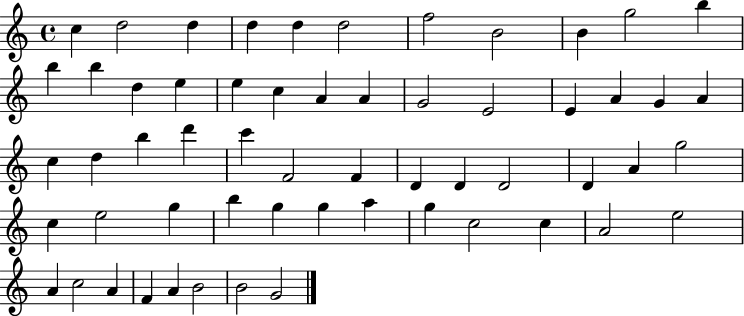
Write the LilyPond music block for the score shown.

{
  \clef treble
  \time 4/4
  \defaultTimeSignature
  \key c \major
  c''4 d''2 d''4 | d''4 d''4 d''2 | f''2 b'2 | b'4 g''2 b''4 | \break b''4 b''4 d''4 e''4 | e''4 c''4 a'4 a'4 | g'2 e'2 | e'4 a'4 g'4 a'4 | \break c''4 d''4 b''4 d'''4 | c'''4 f'2 f'4 | d'4 d'4 d'2 | d'4 a'4 g''2 | \break c''4 e''2 g''4 | b''4 g''4 g''4 a''4 | g''4 c''2 c''4 | a'2 e''2 | \break a'4 c''2 a'4 | f'4 a'4 b'2 | b'2 g'2 | \bar "|."
}